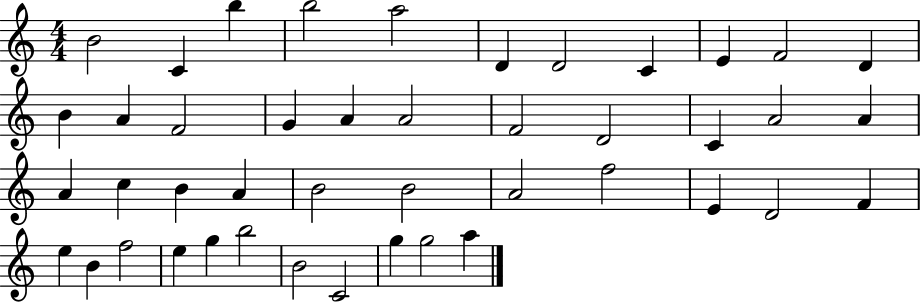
X:1
T:
M:4/4
L:1/8
K:C
B4 C2 b2 | b4 a4 | D2 D4 C2 | E2 F4 D2 |
B2 A2 F4 | G2 A2 A4 | F4 D4 | C2 A4 A2 |
A2 c2 B2 A2 | B4 B4 | A4 f4 | E2 D4 F2 |
e2 B2 f4 | e2 g2 b4 | B4 C4 | g2 g4 a2 |]